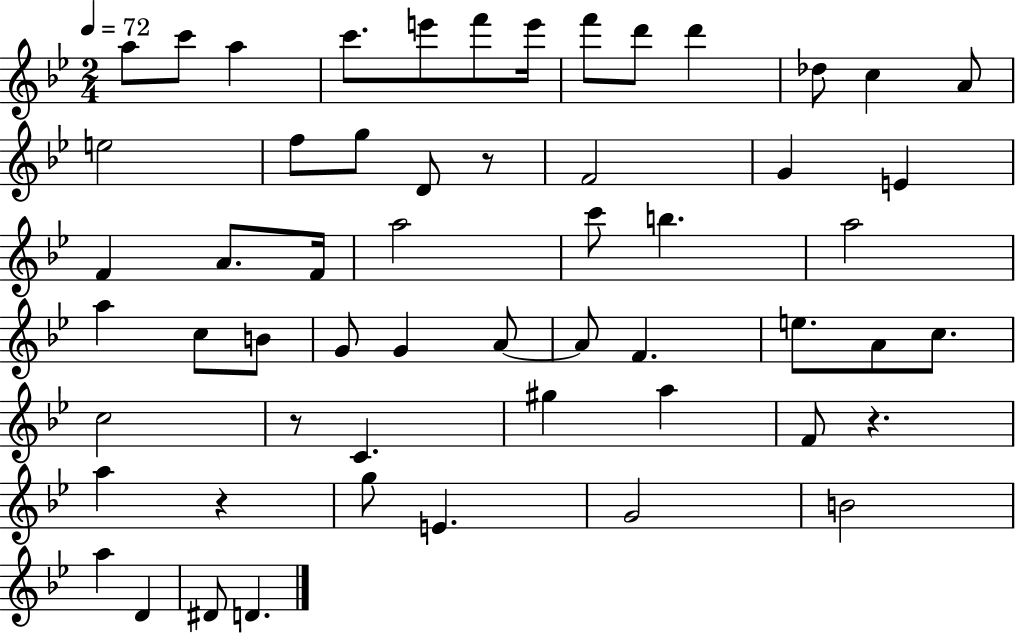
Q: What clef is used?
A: treble